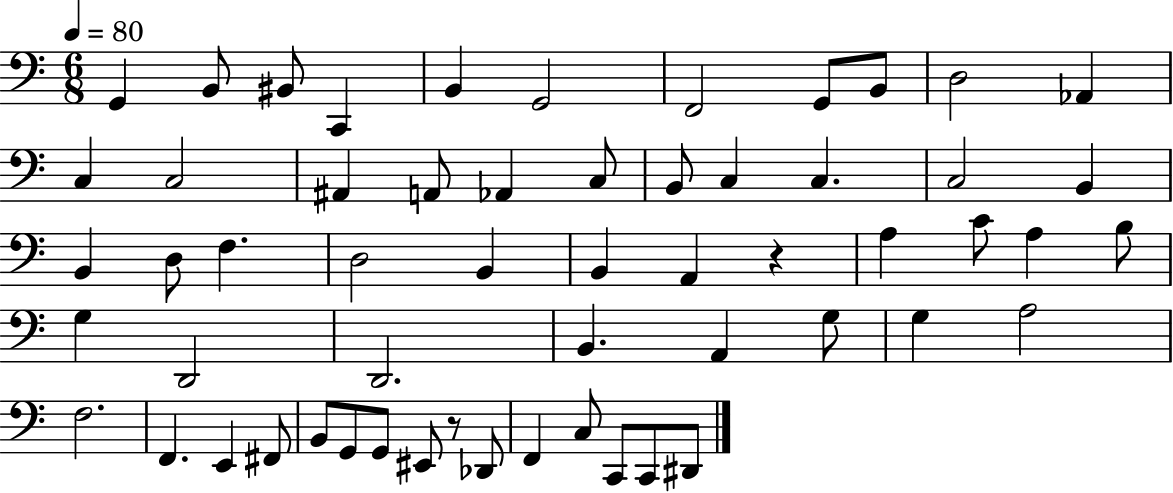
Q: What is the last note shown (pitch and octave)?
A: D#2